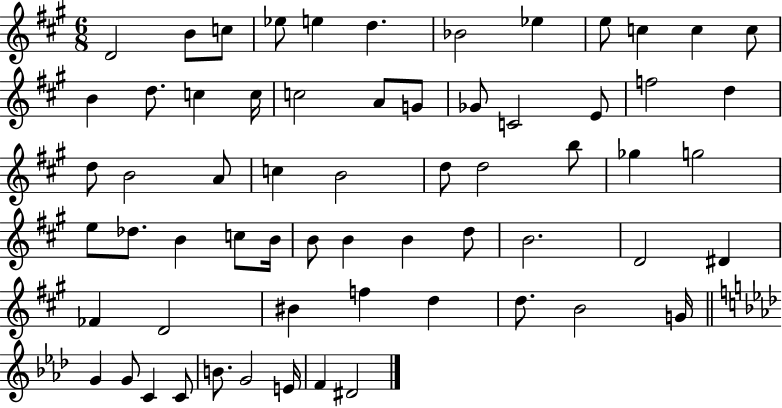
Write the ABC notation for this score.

X:1
T:
M:6/8
L:1/8
K:A
D4 B =c | _e =e2 d3 | _B4 _e2 | e =c2 =c2 =c |
B2 d3/2 =c2 =c/2 | =c4 A =G | _G =C4 E | =f4 d2 |
d B4 A | =c2 B4 | d d4 b | _g2 =g4 |
e _d3/2 B2 =c B/2 | B B2 B2 d | B6 | D4 ^D2 |
_F2 D4 | ^B2 =f2 d2 | d3/2 B4 =G/2 ||
K:Fm
G2 G C2 C | =B3/2 G4 =E/2 | F2 ^D4 |]